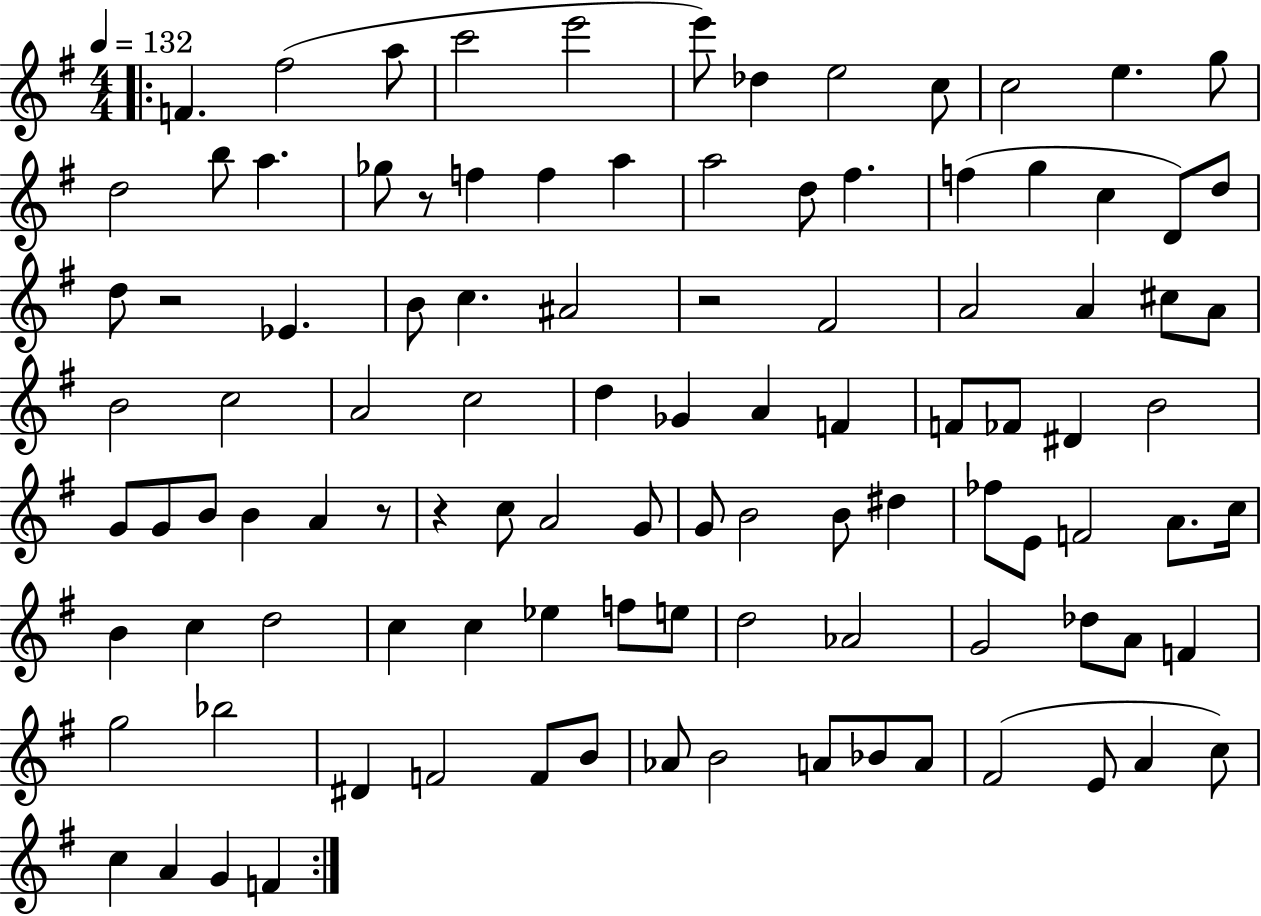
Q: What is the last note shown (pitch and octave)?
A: F4